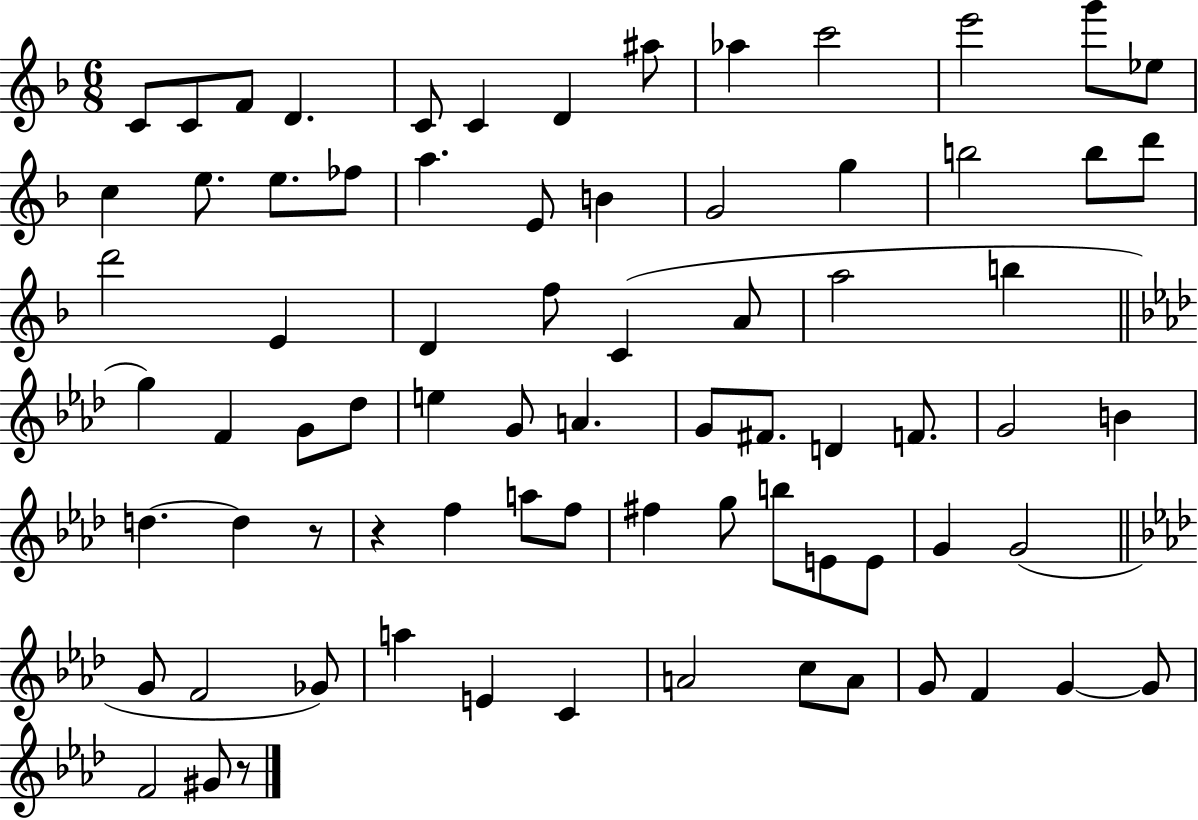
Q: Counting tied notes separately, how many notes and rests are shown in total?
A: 76